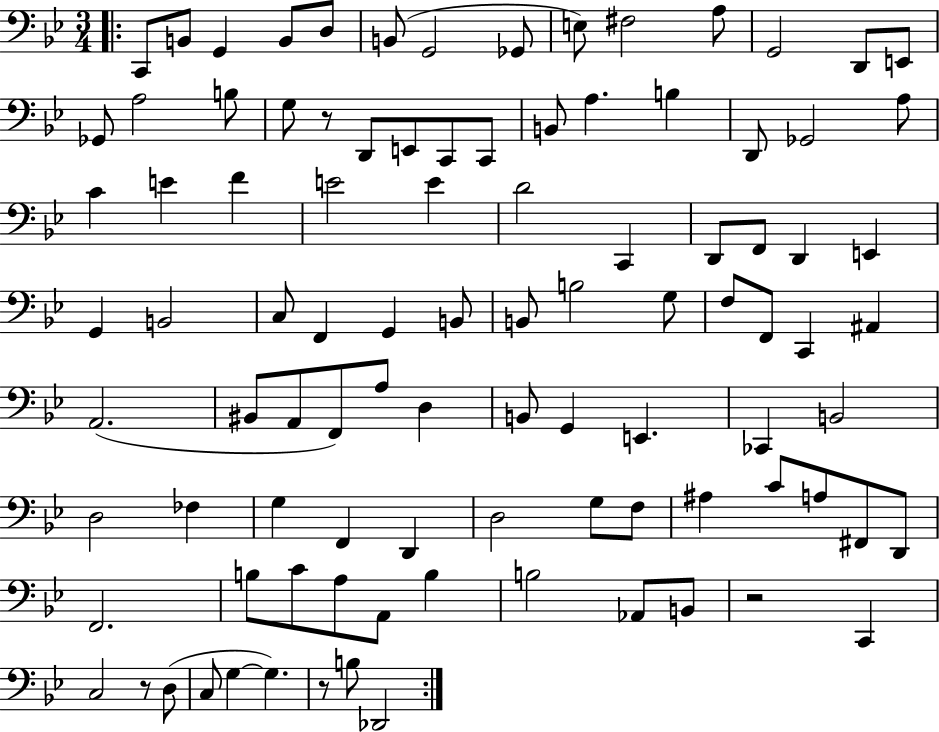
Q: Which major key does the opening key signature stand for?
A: Bb major